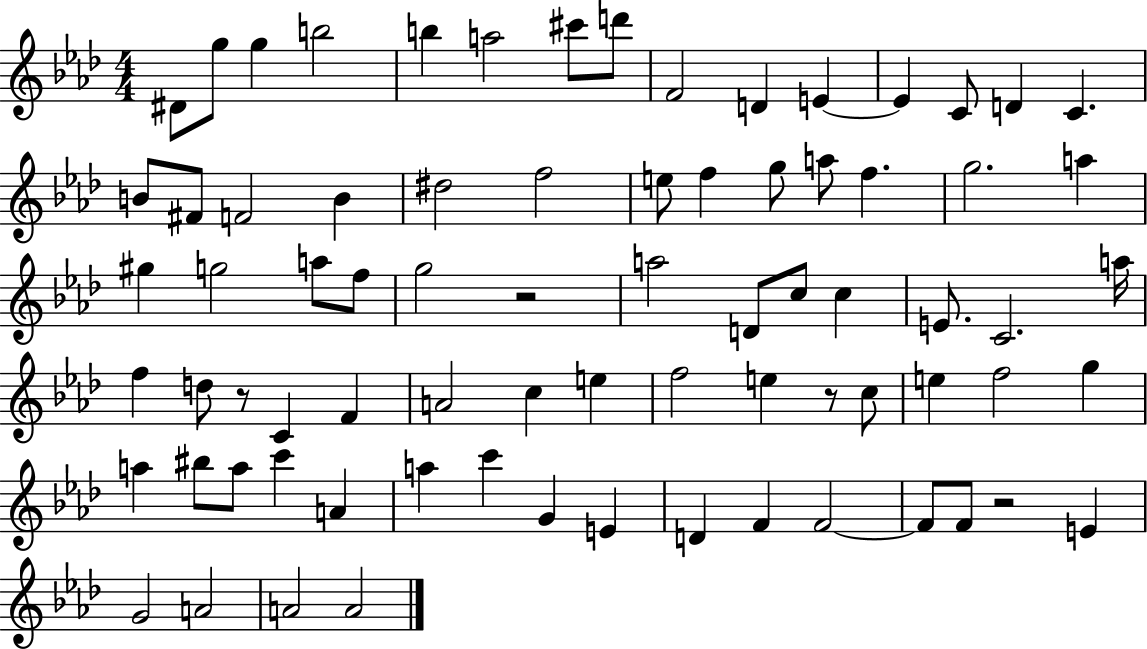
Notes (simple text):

D#4/e G5/e G5/q B5/h B5/q A5/h C#6/e D6/e F4/h D4/q E4/q E4/q C4/e D4/q C4/q. B4/e F#4/e F4/h B4/q D#5/h F5/h E5/e F5/q G5/e A5/e F5/q. G5/h. A5/q G#5/q G5/h A5/e F5/e G5/h R/h A5/h D4/e C5/e C5/q E4/e. C4/h. A5/s F5/q D5/e R/e C4/q F4/q A4/h C5/q E5/q F5/h E5/q R/e C5/e E5/q F5/h G5/q A5/q B#5/e A5/e C6/q A4/q A5/q C6/q G4/q E4/q D4/q F4/q F4/h F4/e F4/e R/h E4/q G4/h A4/h A4/h A4/h